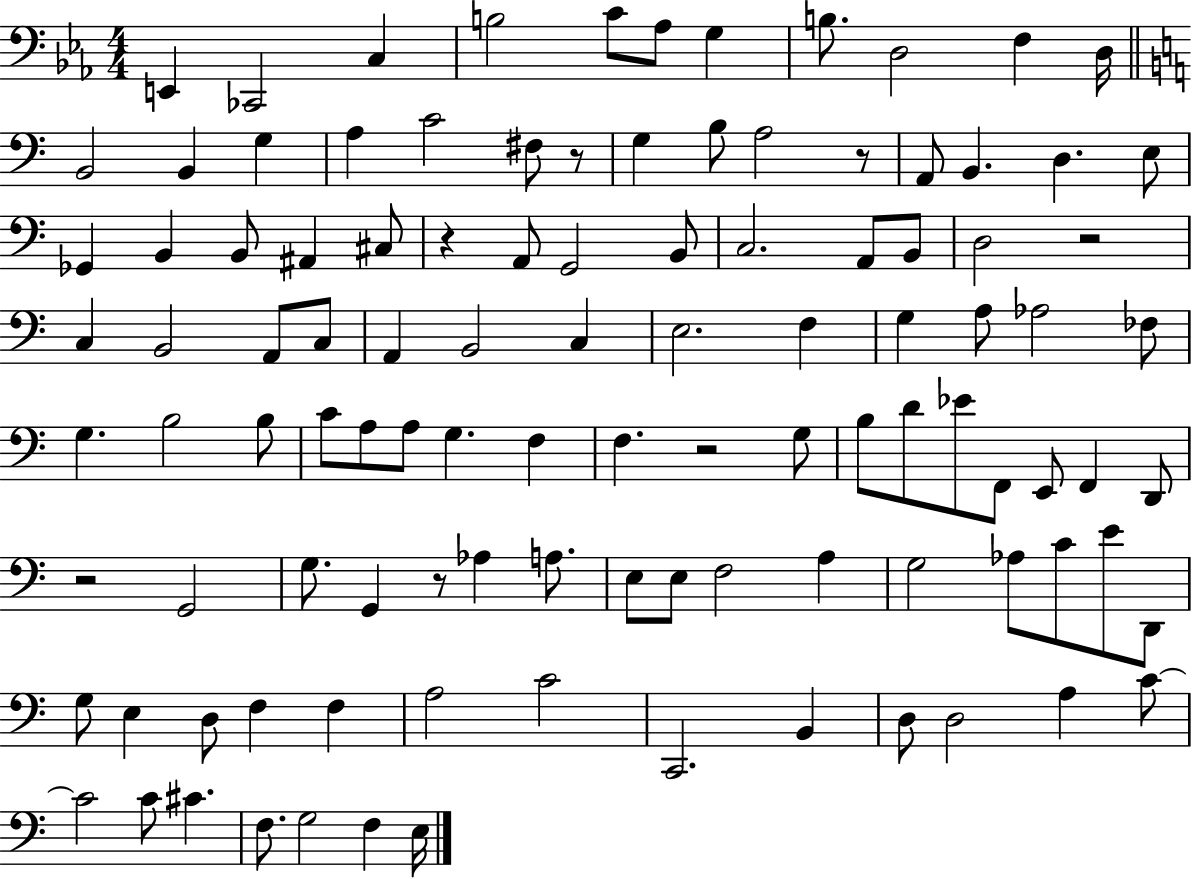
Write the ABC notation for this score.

X:1
T:
M:4/4
L:1/8
K:Eb clef=bass
=E,,2 _C,,4 =C,2 | =B,4 C A, G,2 | =B,3/2 D,4 F,2 D,/2 ||
K:C clef=bass
B,,4 B,,2 G,2 | A,2 C4 ^F, z | G,2 B, A,4 z | A,, B,,3 D,3 E, |
_G,,2 B,,2 B,, ^A,,2 ^C, | z2 A,, G,,4 B,, | C,6 A,, B,, | D,4 z4 |
C,2 B,,4 A,, C, | A,,2 B,,4 C,2 | E,6 F,2 | G,2 A, _A,4 _F, |
G,3 B,4 B, | C A, A, G,3 F,2 | F,3 z4 G, | B, D _E F,, =E,, F,,2 D,, |
z4 G,,4 | G,3/2 G,,2 z _A,2 =A,3/2 | E, E, F,4 A,2 | G,4 _A, C E D,, |
G, E,2 D, F,2 F,2 | A,4 C4 | C,,6 B,,2 | D, D,4 A,2 C- |
C4 C ^C3 | F,3/2 G,4 F,2 E,/2 |]